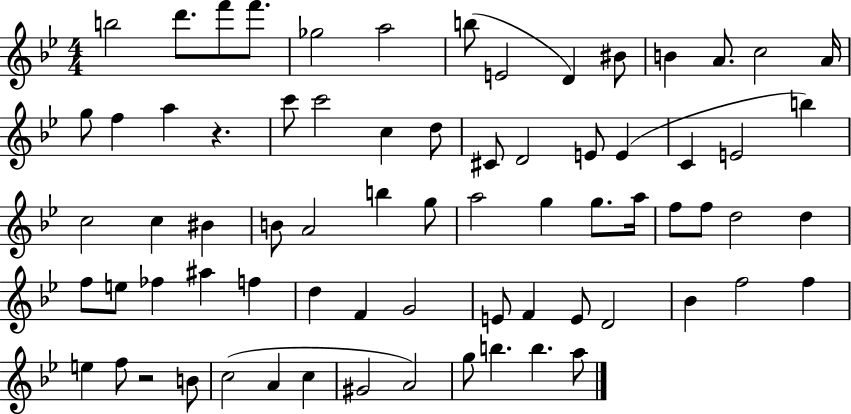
{
  \clef treble
  \numericTimeSignature
  \time 4/4
  \key bes \major
  b''2 d'''8. f'''8 f'''8. | ges''2 a''2 | b''8( e'2 d'4) bis'8 | b'4 a'8. c''2 a'16 | \break g''8 f''4 a''4 r4. | c'''8 c'''2 c''4 d''8 | cis'8 d'2 e'8 e'4( | c'4 e'2 b''4) | \break c''2 c''4 bis'4 | b'8 a'2 b''4 g''8 | a''2 g''4 g''8. a''16 | f''8 f''8 d''2 d''4 | \break f''8 e''8 fes''4 ais''4 f''4 | d''4 f'4 g'2 | e'8 f'4 e'8 d'2 | bes'4 f''2 f''4 | \break e''4 f''8 r2 b'8 | c''2( a'4 c''4 | gis'2 a'2) | g''8 b''4. b''4. a''8 | \break \bar "|."
}